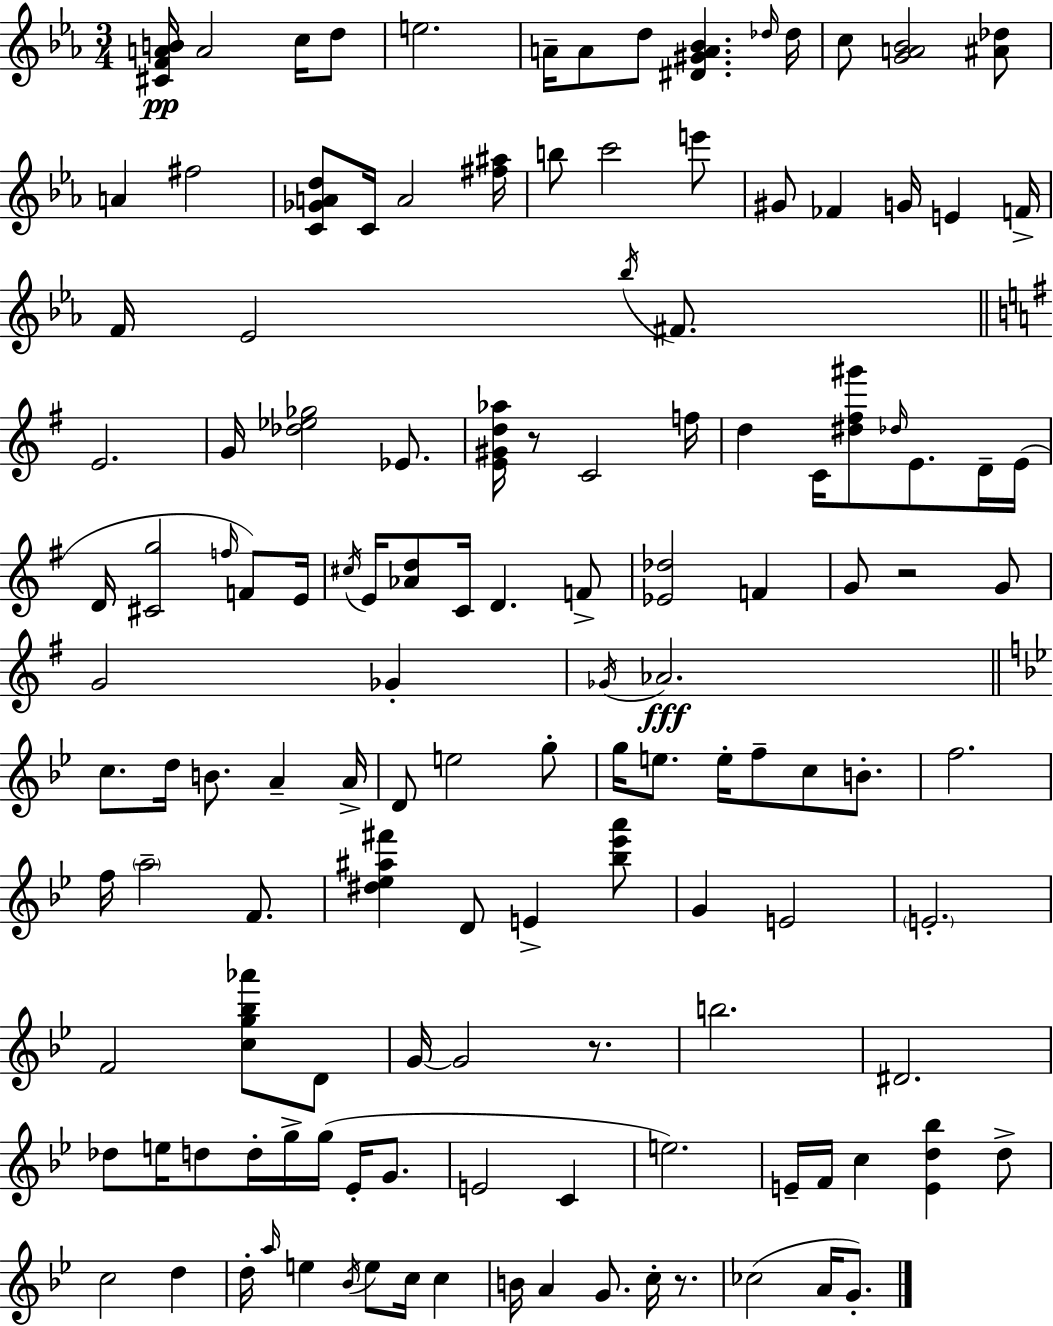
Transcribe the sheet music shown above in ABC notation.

X:1
T:
M:3/4
L:1/8
K:Cm
!pp![^CF=A=B]/2 =A4 =c/2 d | =e6 | !tenuto!=A/2 =A d [^D^G=AB]3 {_d/2} _d/2 | c [G=AB]4 [^A_d] |
=A2 ^f4 | [C_G=Ad] C/2 =A4 [^f^a]/2 | =b c'4 =e' | ^G _F2 =G/2 =E2 !accent!=F/2 |
F/2 E4 {/b/2} ^F3/2 ||
K:G
E6 | G/2 [_d_e_g]4 _E3/2 | [E^Gd_a]/2 z C4 =f/2 | d2 C/2 [^df^g'] {_d/2} E3/2 !tenuto!=D/2 (E/2 |
D/2 [^Cg]4 {=f/2} =F) E/2 | {/^c/2} E/2 [_Ad] =C/2 D3 !accent!=F | [_E_d]4 =F2 | G z4 G |
G4 ._G2 | {/_G/2} !fff!_A6 ||
K:Bb
c3/2 d/2 =B3/2 !tenuto!A2 !accent!A/2 | D =e4 .g | g/2 =e3/2 .=e/2 !tenuto!f c .=B3/2 | f6 |
f/2 !tenuto!a4 F3/2 | [^de^a^f']2 =D !accent!=E2 [b_e'=a'] | G2 =E4 | .=E6 |
F4 [cgb_a'] D | G/2- G4 z3/2 | =b6 | ^D6 |
_d =e/2 =d .=d/2 !accent!g/2 (g/2 ._E/2 G3/2 | =E4 C2 | =e6) | !tenuto!=E/2 F/2 c2 [=Edb]2 !accent!d |
c4 d2 | .d/2 {a/2} =e2 {/B/2} =e c/2 c2 | =B/2 A2 G3/2 .c/2 z3/2 | (_c4 A/2 .G3/2) |]